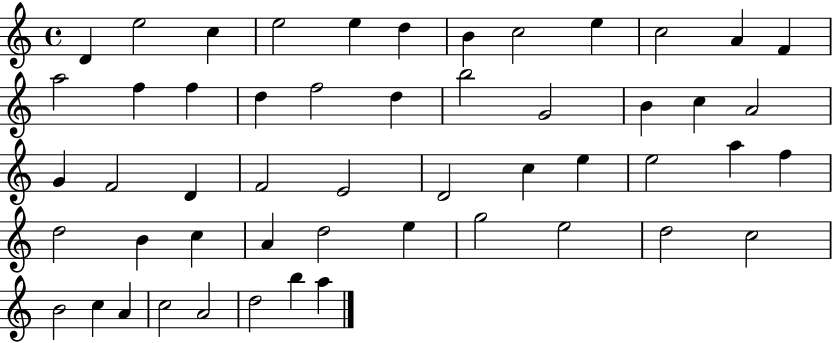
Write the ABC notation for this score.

X:1
T:
M:C
L:1/8
K:C
D2 e4 c2 | e4 e2 d2 | B2 c4 e2 | c4 A2 F2 |
a4 f2 f2 | d2 f4 d2 | b4 G4 | B2 c2 A4 |
G2 F4 D2 | F4 E4 | D4 c2 e2 | e4 a2 f2 |
d4 B2 c2 | A2 d4 e2 | g4 e4 | d4 c4 |
B4 c2 A2 | c4 A4 | d4 b2 a2 |]